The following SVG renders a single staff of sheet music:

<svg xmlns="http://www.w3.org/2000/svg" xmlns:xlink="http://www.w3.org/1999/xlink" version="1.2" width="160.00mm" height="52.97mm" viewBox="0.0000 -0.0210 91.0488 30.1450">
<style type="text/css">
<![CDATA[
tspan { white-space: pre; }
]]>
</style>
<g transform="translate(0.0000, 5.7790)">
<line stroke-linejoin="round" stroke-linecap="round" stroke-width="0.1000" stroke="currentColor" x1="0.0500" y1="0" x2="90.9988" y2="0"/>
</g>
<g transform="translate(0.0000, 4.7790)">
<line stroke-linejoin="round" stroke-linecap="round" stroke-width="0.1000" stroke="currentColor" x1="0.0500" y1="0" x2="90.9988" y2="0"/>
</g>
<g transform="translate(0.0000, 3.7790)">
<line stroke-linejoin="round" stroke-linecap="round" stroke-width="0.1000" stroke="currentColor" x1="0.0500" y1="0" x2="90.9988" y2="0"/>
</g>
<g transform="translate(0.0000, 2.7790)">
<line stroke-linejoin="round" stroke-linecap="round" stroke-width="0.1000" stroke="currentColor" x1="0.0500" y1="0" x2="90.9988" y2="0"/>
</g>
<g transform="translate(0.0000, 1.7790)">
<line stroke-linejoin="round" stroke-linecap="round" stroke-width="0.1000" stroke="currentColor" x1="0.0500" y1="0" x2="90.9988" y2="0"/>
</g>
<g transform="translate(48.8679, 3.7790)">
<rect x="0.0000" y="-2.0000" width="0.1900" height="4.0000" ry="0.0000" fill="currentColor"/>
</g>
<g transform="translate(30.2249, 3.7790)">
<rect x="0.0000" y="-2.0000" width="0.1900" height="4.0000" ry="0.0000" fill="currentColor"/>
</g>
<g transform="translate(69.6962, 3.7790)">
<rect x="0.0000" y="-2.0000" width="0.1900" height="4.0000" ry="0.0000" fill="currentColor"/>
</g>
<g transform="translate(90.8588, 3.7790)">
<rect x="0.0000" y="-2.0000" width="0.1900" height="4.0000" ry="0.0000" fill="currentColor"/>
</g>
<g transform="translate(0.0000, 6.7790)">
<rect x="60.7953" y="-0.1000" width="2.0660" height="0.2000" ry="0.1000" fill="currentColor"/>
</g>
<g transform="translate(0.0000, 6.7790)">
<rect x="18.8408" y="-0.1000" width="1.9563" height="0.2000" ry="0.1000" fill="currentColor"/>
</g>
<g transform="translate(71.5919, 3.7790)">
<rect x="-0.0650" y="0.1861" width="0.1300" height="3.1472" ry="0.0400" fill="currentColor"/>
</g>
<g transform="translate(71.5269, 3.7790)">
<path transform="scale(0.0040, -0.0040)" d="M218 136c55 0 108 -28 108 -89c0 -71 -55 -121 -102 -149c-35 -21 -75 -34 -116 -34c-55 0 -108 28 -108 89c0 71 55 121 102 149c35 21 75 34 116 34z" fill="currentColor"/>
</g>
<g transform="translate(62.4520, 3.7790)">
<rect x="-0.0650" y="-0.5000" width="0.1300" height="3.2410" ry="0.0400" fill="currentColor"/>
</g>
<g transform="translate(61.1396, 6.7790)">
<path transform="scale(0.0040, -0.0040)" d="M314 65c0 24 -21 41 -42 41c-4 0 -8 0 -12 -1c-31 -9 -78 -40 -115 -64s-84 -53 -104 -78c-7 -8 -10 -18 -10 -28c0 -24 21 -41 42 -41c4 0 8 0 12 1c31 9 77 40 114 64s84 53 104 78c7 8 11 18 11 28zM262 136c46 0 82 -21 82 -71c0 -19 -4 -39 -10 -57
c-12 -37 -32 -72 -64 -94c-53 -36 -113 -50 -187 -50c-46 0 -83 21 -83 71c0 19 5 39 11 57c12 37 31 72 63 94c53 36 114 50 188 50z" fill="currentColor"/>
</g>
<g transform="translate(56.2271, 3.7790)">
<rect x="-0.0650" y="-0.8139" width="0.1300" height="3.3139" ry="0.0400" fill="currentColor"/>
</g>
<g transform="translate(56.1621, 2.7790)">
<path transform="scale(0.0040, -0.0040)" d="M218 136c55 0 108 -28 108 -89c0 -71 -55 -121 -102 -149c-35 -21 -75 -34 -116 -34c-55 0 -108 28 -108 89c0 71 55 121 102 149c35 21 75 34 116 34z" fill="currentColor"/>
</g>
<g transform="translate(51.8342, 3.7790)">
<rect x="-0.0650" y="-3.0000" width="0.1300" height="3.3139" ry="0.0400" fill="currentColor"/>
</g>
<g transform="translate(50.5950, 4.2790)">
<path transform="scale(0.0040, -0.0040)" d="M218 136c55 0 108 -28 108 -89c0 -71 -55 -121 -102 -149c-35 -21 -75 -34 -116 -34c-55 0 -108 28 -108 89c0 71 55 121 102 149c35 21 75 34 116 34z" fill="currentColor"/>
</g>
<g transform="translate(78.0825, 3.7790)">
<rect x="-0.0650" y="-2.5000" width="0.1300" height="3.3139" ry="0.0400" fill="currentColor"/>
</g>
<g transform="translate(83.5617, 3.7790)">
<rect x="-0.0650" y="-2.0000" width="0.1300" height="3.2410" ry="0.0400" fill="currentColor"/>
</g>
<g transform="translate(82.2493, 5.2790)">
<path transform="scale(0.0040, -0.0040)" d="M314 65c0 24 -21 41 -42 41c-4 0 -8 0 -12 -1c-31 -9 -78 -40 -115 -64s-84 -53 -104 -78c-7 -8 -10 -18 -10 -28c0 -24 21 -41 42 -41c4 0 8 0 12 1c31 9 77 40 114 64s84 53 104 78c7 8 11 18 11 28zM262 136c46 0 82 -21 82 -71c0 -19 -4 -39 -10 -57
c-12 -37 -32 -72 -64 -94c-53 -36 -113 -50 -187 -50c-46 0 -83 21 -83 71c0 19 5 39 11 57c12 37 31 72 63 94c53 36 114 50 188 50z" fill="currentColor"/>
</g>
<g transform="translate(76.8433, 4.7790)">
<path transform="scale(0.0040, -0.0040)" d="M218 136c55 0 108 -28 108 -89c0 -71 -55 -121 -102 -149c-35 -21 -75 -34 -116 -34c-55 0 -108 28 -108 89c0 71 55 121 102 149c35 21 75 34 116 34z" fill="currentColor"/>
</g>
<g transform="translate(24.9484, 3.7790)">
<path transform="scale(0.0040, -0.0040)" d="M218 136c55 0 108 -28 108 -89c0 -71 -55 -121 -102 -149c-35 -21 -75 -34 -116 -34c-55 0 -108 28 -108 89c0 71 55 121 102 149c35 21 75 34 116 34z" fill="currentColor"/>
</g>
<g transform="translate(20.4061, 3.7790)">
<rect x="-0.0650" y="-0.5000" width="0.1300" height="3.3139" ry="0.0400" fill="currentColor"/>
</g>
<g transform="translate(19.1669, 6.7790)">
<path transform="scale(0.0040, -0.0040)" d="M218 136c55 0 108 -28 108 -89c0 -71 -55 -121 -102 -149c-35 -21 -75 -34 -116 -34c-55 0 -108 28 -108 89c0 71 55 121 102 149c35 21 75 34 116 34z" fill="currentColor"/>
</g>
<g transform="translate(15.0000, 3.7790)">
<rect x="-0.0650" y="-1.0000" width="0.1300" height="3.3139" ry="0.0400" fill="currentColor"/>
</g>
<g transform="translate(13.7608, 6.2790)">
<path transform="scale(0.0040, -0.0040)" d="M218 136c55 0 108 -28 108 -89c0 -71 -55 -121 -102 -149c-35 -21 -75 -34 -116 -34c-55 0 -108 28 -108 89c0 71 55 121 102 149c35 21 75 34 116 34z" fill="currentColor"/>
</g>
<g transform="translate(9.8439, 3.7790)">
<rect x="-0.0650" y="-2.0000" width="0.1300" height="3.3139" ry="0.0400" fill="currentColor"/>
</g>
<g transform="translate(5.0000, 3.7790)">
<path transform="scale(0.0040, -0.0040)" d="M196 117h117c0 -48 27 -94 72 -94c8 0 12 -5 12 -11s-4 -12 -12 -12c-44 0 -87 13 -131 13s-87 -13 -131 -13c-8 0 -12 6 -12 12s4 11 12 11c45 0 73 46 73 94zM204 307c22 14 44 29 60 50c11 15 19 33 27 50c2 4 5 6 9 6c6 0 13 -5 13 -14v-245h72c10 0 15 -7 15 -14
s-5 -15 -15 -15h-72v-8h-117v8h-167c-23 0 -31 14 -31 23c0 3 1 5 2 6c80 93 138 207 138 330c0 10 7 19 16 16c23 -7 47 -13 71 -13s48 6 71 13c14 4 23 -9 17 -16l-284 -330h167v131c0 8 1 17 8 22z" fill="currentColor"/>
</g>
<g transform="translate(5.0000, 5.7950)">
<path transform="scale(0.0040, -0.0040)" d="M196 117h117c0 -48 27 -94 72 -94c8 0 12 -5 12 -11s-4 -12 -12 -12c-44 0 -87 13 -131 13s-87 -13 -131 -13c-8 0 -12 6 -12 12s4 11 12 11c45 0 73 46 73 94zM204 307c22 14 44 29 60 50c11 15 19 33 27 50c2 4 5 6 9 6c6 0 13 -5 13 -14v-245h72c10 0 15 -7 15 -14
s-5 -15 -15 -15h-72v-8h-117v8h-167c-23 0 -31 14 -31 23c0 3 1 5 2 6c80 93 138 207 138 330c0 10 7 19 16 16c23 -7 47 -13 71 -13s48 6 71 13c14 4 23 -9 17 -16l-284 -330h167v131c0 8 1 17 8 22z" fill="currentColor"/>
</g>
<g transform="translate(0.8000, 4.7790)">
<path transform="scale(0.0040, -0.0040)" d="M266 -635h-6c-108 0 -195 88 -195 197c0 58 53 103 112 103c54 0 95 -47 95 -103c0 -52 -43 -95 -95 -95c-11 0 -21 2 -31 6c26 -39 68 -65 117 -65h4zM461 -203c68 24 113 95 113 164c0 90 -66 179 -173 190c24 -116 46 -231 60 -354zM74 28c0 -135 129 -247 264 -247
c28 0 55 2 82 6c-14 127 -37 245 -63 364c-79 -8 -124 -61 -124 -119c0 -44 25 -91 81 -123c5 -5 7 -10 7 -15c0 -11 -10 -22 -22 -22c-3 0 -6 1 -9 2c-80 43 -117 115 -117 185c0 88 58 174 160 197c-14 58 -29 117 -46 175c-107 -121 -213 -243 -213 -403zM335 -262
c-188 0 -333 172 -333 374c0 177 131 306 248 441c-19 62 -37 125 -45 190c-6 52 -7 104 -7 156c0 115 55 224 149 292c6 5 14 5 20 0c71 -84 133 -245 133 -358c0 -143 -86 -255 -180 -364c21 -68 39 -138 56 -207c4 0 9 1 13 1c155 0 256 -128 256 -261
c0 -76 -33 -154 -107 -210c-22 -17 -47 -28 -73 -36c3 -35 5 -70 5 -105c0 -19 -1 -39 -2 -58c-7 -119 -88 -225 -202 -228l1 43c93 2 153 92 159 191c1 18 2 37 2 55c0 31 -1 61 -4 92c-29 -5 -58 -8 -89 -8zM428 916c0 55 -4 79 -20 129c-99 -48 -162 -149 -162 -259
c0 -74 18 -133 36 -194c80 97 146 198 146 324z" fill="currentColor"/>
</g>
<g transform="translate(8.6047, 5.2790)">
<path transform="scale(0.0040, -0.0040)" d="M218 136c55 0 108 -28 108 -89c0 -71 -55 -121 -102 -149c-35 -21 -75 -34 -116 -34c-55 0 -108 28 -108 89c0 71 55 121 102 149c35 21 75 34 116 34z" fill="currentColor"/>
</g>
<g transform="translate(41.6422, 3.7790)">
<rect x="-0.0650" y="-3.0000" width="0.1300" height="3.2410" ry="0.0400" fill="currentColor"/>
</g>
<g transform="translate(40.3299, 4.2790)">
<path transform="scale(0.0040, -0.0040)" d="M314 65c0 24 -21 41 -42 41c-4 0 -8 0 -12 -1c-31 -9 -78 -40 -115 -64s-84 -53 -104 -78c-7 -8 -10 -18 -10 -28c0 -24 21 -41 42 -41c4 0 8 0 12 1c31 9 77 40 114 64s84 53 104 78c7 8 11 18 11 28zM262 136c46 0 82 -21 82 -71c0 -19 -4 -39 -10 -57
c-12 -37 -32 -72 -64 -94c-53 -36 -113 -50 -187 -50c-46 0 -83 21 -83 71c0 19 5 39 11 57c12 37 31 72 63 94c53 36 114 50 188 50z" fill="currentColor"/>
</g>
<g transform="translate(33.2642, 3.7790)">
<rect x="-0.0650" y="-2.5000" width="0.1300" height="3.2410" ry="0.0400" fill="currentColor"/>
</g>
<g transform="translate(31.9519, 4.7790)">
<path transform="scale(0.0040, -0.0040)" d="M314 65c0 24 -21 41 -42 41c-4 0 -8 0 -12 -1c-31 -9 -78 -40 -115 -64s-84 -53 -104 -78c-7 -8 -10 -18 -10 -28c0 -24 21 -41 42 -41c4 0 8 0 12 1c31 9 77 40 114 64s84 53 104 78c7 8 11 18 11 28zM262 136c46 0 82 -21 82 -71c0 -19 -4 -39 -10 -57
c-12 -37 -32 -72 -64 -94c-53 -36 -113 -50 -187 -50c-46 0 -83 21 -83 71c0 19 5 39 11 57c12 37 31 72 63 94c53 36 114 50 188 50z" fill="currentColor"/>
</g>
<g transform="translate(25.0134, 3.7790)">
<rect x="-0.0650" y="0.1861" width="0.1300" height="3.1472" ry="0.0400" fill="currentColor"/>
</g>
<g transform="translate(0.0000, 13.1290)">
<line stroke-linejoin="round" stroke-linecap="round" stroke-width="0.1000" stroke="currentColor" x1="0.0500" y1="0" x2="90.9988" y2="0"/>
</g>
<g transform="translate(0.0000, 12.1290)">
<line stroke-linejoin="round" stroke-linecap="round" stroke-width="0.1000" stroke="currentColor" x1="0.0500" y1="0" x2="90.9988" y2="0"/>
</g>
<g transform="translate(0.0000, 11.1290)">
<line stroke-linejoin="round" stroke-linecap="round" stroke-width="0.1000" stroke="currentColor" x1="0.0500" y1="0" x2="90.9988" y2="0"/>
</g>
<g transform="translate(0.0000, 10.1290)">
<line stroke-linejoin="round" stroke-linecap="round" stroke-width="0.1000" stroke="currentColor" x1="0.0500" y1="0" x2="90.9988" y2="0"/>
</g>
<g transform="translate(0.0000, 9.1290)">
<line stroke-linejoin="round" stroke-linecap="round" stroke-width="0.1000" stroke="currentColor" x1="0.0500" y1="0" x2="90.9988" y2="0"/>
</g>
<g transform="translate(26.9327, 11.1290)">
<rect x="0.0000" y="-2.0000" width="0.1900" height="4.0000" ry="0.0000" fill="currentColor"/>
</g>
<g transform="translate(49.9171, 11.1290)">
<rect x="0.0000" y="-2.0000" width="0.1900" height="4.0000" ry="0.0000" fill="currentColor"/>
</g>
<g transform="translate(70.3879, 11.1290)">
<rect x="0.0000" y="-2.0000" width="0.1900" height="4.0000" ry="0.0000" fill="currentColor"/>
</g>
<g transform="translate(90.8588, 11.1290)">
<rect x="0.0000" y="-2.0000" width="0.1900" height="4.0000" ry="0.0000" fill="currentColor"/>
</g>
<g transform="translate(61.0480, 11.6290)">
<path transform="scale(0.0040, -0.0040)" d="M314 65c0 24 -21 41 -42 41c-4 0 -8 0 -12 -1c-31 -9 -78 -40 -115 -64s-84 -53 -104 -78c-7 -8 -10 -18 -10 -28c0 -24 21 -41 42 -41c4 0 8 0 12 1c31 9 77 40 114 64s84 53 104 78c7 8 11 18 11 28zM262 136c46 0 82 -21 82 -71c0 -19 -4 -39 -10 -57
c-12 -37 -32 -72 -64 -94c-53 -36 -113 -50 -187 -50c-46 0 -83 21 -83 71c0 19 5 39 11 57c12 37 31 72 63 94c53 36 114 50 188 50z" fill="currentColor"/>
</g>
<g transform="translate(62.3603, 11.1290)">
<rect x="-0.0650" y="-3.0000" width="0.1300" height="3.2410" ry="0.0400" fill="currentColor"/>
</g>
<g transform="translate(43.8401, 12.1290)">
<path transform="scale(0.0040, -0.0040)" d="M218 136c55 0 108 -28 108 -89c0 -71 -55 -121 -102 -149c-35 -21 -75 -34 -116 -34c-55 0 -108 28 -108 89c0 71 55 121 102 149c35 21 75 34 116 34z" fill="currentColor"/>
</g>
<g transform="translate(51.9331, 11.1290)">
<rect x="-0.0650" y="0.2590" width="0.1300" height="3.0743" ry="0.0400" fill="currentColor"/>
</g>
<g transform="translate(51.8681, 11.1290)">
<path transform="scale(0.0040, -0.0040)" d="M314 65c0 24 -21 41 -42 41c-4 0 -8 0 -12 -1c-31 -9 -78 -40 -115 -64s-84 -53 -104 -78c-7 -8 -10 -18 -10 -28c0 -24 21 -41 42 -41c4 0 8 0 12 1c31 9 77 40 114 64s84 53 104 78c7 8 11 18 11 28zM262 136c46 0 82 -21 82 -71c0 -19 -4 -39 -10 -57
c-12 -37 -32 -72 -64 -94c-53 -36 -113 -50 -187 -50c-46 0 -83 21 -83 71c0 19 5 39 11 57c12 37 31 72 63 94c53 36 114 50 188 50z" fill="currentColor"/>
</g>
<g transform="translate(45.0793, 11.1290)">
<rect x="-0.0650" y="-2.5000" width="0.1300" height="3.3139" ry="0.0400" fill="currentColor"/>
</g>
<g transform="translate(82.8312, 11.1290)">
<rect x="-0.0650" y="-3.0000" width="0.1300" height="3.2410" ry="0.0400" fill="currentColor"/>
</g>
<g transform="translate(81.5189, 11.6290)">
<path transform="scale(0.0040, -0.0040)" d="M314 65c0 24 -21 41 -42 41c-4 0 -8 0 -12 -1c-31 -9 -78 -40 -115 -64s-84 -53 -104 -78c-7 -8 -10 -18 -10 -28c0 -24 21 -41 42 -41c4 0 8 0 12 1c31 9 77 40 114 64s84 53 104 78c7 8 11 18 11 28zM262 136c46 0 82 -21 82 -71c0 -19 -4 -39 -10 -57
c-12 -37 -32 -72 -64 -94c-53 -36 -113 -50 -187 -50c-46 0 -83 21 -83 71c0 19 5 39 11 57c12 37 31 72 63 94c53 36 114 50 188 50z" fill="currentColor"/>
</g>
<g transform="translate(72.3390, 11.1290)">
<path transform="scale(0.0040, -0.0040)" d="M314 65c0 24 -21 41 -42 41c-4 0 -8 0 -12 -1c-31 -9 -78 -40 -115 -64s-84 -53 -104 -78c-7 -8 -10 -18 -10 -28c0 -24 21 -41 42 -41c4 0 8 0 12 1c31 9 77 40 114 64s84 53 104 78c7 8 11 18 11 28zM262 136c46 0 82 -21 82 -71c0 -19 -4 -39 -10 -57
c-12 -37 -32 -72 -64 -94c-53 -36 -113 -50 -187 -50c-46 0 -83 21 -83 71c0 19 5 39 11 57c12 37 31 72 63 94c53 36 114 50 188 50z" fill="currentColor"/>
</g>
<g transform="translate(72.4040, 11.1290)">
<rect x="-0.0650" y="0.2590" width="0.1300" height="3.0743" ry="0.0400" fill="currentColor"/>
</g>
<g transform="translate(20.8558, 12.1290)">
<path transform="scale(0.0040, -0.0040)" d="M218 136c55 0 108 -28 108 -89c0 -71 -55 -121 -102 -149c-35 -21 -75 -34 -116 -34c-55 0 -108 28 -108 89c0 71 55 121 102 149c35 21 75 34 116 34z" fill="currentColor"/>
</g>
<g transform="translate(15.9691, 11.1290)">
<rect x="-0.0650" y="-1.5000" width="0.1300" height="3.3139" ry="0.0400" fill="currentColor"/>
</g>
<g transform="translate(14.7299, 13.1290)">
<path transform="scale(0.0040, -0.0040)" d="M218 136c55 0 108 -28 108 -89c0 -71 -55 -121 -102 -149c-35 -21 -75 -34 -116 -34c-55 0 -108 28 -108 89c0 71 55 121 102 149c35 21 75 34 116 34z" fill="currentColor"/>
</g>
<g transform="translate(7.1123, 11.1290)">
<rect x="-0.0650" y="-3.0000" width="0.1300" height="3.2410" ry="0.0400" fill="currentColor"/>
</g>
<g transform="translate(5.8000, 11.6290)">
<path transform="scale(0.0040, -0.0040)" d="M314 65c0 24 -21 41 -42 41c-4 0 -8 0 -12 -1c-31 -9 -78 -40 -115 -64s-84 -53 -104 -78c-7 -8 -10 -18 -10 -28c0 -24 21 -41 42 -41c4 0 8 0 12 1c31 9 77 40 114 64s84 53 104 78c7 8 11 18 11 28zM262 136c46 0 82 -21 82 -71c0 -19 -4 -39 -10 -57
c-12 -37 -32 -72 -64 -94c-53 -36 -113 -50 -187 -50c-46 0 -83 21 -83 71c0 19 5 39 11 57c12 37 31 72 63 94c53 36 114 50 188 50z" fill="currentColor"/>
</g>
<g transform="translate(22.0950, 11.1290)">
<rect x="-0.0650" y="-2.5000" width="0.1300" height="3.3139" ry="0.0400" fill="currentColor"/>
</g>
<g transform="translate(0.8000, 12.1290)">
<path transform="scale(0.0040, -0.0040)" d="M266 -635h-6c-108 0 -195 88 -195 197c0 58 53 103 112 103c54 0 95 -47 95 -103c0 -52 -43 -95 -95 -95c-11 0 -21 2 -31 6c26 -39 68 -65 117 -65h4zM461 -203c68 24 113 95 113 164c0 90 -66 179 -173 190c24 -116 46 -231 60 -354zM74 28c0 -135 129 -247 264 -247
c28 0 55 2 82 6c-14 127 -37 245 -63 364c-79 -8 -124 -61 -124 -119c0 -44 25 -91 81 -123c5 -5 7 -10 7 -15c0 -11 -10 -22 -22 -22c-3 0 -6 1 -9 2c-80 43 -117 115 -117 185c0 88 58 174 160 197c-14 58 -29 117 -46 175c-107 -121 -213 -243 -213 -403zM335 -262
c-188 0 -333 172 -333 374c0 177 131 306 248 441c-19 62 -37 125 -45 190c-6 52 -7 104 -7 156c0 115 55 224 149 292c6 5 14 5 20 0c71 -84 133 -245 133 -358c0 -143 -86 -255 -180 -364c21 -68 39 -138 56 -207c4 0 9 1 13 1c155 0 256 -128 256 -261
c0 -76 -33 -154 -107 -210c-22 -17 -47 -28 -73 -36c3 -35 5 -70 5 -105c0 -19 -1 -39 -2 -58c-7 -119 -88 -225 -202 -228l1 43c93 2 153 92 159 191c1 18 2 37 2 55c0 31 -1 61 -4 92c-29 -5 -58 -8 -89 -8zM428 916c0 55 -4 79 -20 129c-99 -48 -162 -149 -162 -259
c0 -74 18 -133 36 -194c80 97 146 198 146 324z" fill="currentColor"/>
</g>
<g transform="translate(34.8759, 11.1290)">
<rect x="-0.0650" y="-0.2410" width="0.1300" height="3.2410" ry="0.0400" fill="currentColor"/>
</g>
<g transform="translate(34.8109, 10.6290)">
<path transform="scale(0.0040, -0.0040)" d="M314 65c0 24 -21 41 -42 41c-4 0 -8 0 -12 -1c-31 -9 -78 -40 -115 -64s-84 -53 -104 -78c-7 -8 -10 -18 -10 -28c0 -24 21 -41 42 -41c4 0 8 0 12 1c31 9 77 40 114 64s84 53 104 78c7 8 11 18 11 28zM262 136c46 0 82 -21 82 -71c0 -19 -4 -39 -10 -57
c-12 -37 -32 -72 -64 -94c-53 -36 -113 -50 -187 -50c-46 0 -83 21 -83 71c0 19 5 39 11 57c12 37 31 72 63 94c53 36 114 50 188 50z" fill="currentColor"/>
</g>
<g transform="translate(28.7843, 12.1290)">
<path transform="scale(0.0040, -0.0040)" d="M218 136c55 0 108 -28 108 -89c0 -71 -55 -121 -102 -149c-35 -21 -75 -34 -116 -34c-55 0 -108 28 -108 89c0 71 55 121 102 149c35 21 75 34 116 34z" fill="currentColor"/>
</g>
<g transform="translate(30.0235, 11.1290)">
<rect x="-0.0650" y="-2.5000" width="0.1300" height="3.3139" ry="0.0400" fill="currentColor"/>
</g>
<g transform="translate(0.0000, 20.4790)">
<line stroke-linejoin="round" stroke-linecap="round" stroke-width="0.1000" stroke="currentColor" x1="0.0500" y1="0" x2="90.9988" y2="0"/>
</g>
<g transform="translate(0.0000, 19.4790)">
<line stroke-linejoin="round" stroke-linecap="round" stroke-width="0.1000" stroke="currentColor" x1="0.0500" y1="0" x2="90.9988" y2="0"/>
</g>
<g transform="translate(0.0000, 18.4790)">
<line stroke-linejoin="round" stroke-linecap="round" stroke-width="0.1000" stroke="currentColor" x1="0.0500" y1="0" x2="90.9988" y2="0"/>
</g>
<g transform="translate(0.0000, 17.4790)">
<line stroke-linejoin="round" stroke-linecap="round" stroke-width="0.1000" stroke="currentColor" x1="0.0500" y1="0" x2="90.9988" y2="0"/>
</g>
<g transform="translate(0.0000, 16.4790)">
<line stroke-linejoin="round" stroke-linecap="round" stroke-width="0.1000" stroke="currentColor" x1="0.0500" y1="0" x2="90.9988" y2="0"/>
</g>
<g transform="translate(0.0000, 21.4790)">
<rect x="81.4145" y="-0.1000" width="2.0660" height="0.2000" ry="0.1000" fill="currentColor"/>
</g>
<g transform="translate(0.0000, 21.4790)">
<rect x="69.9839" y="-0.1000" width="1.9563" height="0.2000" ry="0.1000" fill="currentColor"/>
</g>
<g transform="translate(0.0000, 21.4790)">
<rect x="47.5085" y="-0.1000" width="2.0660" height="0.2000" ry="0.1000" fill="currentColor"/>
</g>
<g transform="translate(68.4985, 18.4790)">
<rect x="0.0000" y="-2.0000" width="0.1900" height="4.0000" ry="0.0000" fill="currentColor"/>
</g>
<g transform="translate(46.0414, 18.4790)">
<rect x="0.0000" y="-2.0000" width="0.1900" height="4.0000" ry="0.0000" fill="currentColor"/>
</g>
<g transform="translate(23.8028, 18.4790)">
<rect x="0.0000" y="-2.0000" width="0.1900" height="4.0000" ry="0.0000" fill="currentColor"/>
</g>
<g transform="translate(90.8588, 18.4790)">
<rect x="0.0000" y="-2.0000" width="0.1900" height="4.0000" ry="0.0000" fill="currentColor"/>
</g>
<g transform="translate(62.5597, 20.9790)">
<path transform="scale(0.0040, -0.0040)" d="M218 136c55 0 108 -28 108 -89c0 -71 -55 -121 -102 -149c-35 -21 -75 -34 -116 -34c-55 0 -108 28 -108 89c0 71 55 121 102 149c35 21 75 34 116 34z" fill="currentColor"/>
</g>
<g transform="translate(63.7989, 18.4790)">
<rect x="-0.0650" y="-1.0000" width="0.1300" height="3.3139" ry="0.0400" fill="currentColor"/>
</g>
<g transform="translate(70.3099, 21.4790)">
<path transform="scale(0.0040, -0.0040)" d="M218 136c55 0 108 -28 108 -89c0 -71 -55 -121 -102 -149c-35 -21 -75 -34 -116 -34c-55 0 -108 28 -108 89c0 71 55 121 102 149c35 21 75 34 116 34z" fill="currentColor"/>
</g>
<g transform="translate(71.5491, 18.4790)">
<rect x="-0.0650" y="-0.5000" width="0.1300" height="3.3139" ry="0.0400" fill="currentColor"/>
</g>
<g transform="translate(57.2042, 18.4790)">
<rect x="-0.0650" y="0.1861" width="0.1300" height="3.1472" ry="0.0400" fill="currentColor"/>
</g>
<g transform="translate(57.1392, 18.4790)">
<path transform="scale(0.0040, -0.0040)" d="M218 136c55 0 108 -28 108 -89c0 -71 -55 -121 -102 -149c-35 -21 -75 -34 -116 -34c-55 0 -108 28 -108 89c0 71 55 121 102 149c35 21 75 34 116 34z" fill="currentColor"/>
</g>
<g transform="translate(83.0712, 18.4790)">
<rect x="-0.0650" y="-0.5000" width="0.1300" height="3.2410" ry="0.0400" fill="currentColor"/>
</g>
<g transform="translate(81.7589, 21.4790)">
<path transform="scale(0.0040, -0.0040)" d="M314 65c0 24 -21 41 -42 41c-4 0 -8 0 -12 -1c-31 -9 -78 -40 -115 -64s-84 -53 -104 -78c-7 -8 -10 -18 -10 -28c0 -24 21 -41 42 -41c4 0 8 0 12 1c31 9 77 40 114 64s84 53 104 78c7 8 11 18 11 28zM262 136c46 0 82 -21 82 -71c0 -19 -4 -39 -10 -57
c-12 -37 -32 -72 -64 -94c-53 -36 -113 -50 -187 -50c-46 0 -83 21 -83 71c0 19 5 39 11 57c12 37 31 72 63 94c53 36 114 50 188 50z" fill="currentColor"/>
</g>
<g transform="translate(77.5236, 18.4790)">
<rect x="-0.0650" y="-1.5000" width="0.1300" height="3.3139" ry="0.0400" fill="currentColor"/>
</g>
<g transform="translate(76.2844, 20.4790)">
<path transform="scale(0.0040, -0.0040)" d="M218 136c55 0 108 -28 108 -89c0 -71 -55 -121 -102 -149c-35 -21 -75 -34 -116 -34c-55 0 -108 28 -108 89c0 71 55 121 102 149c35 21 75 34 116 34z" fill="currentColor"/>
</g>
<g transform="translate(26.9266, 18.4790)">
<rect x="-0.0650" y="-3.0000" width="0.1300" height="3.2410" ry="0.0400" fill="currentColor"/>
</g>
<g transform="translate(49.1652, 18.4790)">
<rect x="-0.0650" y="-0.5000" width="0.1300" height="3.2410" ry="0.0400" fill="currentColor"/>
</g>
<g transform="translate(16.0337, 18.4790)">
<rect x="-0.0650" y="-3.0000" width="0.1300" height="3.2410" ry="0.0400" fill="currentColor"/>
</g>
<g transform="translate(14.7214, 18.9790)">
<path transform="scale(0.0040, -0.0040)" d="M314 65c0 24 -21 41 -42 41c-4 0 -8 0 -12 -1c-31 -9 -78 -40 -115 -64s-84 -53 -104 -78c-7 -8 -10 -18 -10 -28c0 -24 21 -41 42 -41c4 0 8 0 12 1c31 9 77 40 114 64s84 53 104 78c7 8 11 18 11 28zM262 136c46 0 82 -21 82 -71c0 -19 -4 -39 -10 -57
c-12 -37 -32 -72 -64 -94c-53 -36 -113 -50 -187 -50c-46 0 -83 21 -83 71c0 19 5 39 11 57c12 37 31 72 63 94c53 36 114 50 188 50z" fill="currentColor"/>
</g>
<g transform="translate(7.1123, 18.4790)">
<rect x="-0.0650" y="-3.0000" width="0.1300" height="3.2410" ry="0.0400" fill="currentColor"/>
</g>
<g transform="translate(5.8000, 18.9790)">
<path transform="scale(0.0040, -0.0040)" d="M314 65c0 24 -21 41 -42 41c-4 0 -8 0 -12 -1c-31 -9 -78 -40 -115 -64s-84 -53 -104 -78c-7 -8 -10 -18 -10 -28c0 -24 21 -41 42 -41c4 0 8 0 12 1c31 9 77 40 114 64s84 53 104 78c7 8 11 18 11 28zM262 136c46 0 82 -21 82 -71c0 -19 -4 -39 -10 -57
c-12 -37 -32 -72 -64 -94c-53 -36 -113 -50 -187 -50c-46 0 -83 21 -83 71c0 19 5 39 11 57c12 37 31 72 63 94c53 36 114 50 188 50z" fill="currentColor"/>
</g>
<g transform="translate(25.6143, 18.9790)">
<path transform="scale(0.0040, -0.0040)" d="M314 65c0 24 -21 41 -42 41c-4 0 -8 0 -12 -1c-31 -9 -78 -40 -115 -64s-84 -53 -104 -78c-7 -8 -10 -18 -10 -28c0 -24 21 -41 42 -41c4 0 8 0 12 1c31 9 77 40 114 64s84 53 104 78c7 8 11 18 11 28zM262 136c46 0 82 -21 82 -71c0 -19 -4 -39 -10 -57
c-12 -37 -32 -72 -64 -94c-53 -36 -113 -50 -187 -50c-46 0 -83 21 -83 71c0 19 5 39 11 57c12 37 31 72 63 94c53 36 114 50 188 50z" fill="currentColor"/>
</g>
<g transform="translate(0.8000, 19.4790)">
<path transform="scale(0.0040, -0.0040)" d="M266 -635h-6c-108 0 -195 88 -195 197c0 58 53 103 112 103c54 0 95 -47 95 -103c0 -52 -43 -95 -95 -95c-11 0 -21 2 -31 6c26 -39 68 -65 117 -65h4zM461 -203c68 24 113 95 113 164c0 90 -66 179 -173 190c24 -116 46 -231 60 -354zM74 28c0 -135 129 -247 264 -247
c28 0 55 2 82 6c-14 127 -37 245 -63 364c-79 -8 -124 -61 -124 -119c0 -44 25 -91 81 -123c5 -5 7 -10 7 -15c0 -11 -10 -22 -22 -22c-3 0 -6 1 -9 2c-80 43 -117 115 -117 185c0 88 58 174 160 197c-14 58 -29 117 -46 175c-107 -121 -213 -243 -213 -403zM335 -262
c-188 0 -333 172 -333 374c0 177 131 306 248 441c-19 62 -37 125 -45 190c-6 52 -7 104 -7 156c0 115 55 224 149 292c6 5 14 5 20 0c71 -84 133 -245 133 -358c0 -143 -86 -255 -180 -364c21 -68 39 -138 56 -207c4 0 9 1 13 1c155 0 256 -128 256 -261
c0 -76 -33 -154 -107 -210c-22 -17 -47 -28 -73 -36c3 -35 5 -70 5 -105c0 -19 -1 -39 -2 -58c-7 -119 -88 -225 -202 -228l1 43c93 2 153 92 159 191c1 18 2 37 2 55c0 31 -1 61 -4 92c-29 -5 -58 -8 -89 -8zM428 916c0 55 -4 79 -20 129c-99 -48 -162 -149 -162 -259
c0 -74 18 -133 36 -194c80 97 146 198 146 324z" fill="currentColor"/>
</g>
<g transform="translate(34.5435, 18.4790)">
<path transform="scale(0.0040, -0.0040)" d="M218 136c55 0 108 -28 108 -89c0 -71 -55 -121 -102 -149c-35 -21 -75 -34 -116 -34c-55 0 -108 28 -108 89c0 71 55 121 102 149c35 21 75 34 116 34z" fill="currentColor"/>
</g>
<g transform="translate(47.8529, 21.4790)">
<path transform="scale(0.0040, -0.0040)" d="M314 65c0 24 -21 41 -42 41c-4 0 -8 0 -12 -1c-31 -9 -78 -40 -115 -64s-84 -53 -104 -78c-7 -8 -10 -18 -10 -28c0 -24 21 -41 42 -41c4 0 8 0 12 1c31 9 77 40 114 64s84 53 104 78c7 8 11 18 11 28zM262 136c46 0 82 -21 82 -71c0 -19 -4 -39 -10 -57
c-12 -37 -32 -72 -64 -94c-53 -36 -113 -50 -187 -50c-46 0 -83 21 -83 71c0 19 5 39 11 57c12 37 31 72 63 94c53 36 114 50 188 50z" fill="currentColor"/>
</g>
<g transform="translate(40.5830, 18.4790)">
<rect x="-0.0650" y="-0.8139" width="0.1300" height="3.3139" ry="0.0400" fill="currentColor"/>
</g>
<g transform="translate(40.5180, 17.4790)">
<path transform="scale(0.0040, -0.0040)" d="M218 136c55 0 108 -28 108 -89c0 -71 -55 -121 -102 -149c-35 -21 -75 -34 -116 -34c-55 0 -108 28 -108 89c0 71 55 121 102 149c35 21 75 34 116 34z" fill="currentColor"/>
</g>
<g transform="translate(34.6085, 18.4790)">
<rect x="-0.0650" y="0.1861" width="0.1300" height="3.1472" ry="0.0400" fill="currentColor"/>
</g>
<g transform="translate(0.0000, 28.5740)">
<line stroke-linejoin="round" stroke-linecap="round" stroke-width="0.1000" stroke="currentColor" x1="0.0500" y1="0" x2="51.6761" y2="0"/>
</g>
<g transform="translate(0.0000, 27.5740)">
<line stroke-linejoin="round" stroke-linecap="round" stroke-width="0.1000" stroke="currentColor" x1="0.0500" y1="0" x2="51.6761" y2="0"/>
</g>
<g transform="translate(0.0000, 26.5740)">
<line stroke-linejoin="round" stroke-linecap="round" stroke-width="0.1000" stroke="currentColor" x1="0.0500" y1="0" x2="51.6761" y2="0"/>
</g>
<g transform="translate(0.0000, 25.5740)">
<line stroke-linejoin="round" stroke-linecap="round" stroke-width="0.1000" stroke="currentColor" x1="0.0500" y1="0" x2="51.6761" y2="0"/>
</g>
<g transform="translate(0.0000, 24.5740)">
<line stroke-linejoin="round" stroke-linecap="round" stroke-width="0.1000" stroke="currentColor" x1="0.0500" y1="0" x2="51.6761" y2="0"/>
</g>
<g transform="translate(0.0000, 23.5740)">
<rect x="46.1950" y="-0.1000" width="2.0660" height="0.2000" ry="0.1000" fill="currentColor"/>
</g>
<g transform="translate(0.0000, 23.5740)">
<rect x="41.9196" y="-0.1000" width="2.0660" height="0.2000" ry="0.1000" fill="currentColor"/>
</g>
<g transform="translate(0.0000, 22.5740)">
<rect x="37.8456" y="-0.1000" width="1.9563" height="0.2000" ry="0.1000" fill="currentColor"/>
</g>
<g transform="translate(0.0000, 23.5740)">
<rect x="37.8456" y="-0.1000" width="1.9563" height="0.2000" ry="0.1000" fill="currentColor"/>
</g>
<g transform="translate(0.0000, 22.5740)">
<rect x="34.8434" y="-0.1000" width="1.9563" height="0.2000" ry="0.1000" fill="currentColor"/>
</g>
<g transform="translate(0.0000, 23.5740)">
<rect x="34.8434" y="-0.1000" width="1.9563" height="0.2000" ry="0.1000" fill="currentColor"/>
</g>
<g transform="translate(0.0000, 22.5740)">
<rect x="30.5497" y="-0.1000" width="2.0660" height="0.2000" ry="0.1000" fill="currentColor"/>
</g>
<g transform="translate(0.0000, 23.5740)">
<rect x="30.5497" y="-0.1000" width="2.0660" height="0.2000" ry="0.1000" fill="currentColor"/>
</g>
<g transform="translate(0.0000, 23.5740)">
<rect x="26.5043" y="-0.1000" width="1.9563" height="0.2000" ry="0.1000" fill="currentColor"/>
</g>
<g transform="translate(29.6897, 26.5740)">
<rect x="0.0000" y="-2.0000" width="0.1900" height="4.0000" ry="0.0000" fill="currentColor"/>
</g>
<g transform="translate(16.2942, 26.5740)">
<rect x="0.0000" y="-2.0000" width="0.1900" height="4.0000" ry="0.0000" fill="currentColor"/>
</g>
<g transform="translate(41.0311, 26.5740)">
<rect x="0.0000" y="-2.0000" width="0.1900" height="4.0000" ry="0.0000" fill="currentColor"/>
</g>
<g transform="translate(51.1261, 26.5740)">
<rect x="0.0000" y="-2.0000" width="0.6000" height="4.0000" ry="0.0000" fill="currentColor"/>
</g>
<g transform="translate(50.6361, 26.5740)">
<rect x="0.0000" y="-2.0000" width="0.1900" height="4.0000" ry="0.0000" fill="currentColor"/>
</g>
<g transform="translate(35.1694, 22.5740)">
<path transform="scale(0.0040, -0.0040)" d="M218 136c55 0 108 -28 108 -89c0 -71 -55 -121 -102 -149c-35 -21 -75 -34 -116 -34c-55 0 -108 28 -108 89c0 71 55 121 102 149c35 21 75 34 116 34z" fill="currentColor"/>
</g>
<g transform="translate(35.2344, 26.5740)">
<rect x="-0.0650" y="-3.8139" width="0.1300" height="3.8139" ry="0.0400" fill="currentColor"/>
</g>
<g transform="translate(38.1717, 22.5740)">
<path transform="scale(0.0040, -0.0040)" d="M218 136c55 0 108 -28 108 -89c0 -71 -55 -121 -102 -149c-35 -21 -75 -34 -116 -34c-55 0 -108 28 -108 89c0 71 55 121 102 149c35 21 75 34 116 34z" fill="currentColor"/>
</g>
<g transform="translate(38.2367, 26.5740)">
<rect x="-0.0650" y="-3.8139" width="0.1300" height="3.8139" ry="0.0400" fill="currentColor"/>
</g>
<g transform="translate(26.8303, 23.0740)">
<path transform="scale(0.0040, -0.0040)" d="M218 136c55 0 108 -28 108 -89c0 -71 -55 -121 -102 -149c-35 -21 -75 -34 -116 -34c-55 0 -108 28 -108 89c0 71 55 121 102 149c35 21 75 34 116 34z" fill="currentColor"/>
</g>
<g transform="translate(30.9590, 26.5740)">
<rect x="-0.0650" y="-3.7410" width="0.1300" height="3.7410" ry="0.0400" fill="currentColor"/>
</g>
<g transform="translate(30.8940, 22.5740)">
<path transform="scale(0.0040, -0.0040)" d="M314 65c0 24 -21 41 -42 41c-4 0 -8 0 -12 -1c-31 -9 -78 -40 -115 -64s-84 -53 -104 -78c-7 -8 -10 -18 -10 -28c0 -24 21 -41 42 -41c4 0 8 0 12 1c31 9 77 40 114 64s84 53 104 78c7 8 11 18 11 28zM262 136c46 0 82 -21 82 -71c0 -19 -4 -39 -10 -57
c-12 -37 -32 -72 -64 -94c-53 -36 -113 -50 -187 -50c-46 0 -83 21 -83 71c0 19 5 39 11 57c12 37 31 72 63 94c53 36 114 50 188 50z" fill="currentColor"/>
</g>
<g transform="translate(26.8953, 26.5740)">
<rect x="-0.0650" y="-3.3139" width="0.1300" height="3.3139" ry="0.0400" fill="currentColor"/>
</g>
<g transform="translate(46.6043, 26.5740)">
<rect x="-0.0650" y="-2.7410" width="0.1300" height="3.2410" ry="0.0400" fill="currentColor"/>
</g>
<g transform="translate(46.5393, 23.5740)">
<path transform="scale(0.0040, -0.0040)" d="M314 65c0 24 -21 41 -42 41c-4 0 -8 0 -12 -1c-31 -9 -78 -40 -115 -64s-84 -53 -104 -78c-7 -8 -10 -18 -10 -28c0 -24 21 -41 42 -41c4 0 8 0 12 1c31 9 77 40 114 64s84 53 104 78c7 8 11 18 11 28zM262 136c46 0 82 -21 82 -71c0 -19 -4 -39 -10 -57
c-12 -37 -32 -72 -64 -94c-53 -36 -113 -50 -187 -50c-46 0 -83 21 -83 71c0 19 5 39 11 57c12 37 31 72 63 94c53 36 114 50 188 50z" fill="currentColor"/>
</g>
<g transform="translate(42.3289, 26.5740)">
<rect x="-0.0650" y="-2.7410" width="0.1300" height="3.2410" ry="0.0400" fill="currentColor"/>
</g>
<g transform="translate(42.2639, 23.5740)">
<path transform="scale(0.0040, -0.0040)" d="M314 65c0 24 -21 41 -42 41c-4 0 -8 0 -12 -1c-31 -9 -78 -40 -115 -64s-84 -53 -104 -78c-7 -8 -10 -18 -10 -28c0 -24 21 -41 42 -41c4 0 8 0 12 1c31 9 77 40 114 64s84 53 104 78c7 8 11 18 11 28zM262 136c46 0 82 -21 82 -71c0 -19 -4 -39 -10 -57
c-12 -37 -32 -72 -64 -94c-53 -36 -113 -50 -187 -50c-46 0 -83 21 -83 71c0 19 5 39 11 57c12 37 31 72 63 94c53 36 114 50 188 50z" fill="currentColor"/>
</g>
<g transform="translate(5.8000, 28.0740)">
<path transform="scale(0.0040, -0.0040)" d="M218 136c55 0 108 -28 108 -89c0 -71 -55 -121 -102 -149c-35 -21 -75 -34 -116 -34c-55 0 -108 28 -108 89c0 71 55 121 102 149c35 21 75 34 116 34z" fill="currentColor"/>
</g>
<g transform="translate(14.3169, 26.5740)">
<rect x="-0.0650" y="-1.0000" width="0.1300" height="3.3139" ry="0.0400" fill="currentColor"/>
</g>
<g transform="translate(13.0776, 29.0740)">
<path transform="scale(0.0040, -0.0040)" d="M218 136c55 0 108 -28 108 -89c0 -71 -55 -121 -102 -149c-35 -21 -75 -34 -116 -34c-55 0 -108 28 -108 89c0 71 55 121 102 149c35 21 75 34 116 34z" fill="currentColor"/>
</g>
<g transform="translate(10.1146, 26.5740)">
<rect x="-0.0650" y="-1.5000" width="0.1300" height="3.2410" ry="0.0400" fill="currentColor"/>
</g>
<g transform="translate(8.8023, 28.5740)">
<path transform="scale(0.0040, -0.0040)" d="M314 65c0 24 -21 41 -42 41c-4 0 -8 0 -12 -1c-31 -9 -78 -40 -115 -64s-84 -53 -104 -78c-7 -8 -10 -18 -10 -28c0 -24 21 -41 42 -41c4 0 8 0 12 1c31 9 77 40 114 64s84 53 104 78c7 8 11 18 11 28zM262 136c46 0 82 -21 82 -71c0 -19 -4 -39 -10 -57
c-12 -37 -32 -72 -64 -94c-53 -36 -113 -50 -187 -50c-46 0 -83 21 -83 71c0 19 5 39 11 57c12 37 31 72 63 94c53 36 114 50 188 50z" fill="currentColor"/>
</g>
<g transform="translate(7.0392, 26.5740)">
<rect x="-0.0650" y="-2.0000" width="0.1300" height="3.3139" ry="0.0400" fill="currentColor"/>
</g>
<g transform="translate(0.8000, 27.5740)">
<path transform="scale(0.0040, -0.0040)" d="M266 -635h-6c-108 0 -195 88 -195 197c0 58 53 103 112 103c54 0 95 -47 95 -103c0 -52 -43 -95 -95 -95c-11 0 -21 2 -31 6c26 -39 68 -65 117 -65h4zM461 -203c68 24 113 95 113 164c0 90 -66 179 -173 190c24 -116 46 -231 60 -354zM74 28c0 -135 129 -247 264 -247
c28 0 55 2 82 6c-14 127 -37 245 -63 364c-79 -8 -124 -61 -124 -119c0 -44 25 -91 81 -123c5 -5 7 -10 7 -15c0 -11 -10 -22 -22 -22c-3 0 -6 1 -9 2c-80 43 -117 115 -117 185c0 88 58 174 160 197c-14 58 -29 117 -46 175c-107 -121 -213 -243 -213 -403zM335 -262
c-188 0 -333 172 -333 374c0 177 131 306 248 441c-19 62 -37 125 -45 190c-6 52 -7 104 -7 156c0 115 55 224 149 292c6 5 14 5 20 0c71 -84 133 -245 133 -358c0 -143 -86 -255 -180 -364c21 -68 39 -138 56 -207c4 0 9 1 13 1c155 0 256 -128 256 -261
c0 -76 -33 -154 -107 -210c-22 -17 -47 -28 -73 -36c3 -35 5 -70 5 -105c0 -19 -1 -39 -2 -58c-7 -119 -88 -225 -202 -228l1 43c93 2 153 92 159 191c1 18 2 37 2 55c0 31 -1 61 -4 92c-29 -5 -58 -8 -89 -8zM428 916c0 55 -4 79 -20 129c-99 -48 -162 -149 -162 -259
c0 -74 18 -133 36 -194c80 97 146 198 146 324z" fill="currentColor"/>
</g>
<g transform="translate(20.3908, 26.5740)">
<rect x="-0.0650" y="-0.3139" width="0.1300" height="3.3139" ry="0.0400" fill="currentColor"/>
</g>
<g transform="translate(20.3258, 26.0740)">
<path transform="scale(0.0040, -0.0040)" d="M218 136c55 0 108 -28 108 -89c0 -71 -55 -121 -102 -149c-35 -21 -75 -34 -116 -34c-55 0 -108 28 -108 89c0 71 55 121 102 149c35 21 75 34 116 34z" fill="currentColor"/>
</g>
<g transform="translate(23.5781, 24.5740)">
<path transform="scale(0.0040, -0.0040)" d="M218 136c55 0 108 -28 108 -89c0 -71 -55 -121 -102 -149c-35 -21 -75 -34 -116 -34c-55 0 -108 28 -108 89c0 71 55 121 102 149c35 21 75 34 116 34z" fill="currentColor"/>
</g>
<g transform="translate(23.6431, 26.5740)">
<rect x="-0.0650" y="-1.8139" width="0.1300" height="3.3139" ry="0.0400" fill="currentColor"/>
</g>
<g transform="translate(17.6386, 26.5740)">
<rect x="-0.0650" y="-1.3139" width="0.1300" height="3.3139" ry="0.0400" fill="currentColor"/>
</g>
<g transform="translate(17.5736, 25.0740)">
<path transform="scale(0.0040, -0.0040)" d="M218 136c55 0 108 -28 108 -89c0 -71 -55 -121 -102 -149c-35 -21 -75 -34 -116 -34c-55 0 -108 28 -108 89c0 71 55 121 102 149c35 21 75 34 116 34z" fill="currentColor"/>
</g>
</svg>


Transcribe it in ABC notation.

X:1
T:
M:4/4
L:1/8
K:C
F2 D2 C2 B2 | G4 A4 | A2 d2 C4 | B2 G2 F4 |
A4 E2 G2 | G2 c4 G2 | B4 A4 | B4 A4 |
A4 A4 | A4 B2 d2 | C4 B2 D2 | C2 E2 C4 |
F2 E4 D2 | e2 c2 f2 b2 | c'4 c'2 c'2 | a4 a4 |]